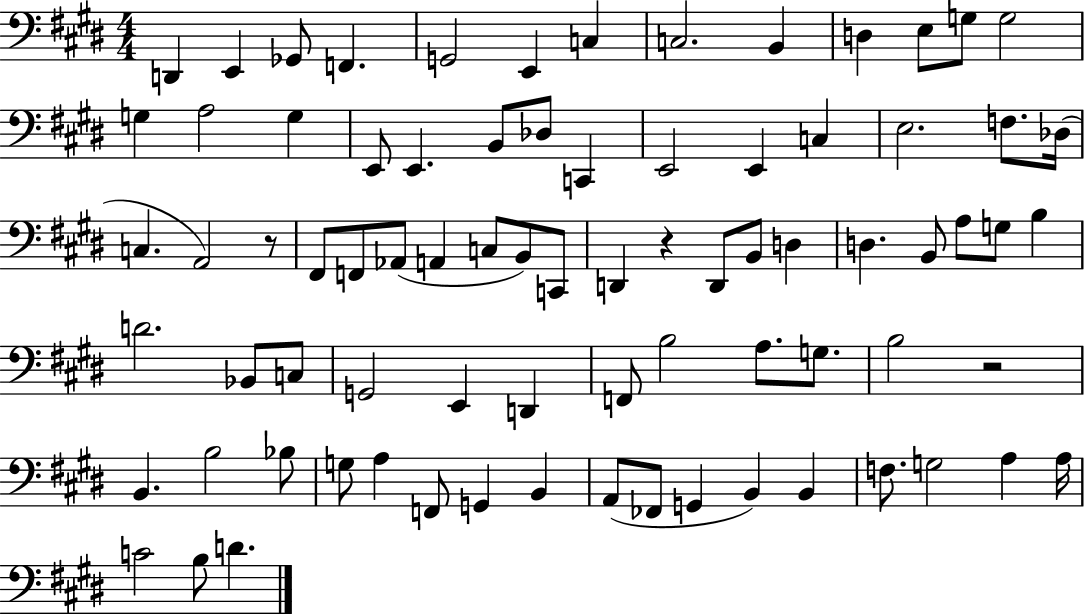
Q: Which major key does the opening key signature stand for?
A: E major